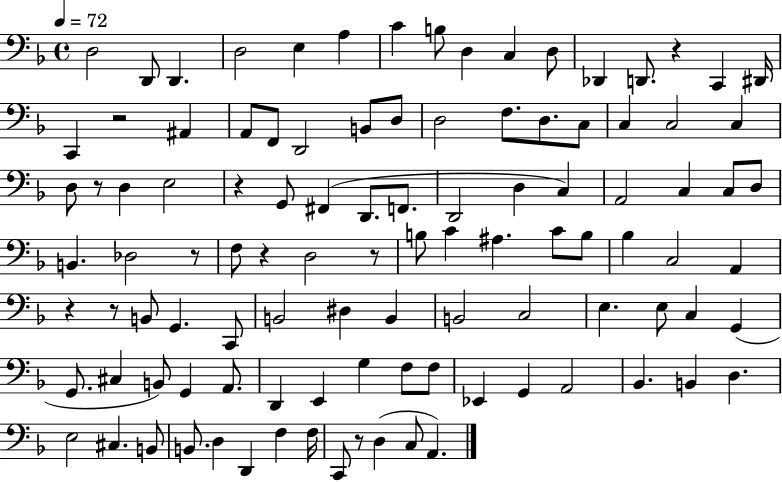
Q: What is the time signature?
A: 4/4